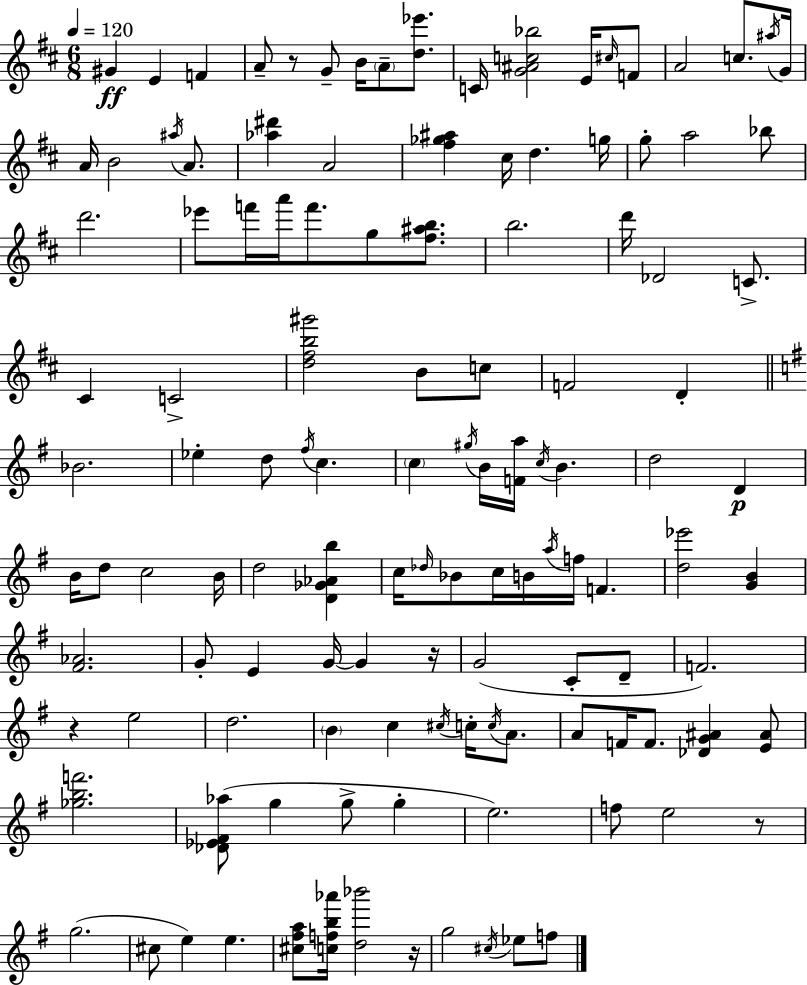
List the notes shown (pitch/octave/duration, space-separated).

G#4/q E4/q F4/q A4/e R/e G4/e B4/s A4/e [D5,Eb6]/e. C4/s [G4,A#4,C5,Bb5]/h E4/s {C#5/s} F4/e A4/h C5/e. {A#5/s} G4/s A4/s B4/h {A#5/s} A4/e. [Ab5,D#6]/q A4/h [F#5,Gb5,A#5]/q C#5/s D5/q. G5/s G5/e A5/h Bb5/e D6/h. Eb6/e F6/s A6/s F6/e. G5/e [F#5,A#5,B5]/e. B5/h. D6/s Db4/h C4/e. C#4/q C4/h [D5,F#5,B5,G#6]/h B4/e C5/e F4/h D4/q Bb4/h. Eb5/q D5/e {F#5/s} C5/q. C5/q {G#5/s} B4/s [F4,A5]/s {C5/s} B4/q. D5/h D4/q B4/s D5/e C5/h B4/s D5/h [D4,Gb4,Ab4,B5]/q C5/s {Db5/s} Bb4/e C5/s B4/s {A5/s} F5/s F4/q. [D5,Eb6]/h [G4,B4]/q [F#4,Ab4]/h. G4/e E4/q G4/s G4/q R/s G4/h C4/e D4/e F4/h. R/q E5/h D5/h. B4/q C5/q {C#5/s} C5/s {C5/s} A4/e. A4/e F4/s F4/e. [Db4,G4,A#4]/q [E4,A#4]/e [Gb5,B5,F6]/h. [Db4,Eb4,F#4,Ab5]/e G5/q G5/e G5/q E5/h. F5/e E5/h R/e G5/h. C#5/e E5/q E5/q. [C#5,F#5,A5]/e [C5,F5,B5,Ab6]/s [D5,Bb6]/h R/s G5/h {C#5/s} Eb5/e F5/e